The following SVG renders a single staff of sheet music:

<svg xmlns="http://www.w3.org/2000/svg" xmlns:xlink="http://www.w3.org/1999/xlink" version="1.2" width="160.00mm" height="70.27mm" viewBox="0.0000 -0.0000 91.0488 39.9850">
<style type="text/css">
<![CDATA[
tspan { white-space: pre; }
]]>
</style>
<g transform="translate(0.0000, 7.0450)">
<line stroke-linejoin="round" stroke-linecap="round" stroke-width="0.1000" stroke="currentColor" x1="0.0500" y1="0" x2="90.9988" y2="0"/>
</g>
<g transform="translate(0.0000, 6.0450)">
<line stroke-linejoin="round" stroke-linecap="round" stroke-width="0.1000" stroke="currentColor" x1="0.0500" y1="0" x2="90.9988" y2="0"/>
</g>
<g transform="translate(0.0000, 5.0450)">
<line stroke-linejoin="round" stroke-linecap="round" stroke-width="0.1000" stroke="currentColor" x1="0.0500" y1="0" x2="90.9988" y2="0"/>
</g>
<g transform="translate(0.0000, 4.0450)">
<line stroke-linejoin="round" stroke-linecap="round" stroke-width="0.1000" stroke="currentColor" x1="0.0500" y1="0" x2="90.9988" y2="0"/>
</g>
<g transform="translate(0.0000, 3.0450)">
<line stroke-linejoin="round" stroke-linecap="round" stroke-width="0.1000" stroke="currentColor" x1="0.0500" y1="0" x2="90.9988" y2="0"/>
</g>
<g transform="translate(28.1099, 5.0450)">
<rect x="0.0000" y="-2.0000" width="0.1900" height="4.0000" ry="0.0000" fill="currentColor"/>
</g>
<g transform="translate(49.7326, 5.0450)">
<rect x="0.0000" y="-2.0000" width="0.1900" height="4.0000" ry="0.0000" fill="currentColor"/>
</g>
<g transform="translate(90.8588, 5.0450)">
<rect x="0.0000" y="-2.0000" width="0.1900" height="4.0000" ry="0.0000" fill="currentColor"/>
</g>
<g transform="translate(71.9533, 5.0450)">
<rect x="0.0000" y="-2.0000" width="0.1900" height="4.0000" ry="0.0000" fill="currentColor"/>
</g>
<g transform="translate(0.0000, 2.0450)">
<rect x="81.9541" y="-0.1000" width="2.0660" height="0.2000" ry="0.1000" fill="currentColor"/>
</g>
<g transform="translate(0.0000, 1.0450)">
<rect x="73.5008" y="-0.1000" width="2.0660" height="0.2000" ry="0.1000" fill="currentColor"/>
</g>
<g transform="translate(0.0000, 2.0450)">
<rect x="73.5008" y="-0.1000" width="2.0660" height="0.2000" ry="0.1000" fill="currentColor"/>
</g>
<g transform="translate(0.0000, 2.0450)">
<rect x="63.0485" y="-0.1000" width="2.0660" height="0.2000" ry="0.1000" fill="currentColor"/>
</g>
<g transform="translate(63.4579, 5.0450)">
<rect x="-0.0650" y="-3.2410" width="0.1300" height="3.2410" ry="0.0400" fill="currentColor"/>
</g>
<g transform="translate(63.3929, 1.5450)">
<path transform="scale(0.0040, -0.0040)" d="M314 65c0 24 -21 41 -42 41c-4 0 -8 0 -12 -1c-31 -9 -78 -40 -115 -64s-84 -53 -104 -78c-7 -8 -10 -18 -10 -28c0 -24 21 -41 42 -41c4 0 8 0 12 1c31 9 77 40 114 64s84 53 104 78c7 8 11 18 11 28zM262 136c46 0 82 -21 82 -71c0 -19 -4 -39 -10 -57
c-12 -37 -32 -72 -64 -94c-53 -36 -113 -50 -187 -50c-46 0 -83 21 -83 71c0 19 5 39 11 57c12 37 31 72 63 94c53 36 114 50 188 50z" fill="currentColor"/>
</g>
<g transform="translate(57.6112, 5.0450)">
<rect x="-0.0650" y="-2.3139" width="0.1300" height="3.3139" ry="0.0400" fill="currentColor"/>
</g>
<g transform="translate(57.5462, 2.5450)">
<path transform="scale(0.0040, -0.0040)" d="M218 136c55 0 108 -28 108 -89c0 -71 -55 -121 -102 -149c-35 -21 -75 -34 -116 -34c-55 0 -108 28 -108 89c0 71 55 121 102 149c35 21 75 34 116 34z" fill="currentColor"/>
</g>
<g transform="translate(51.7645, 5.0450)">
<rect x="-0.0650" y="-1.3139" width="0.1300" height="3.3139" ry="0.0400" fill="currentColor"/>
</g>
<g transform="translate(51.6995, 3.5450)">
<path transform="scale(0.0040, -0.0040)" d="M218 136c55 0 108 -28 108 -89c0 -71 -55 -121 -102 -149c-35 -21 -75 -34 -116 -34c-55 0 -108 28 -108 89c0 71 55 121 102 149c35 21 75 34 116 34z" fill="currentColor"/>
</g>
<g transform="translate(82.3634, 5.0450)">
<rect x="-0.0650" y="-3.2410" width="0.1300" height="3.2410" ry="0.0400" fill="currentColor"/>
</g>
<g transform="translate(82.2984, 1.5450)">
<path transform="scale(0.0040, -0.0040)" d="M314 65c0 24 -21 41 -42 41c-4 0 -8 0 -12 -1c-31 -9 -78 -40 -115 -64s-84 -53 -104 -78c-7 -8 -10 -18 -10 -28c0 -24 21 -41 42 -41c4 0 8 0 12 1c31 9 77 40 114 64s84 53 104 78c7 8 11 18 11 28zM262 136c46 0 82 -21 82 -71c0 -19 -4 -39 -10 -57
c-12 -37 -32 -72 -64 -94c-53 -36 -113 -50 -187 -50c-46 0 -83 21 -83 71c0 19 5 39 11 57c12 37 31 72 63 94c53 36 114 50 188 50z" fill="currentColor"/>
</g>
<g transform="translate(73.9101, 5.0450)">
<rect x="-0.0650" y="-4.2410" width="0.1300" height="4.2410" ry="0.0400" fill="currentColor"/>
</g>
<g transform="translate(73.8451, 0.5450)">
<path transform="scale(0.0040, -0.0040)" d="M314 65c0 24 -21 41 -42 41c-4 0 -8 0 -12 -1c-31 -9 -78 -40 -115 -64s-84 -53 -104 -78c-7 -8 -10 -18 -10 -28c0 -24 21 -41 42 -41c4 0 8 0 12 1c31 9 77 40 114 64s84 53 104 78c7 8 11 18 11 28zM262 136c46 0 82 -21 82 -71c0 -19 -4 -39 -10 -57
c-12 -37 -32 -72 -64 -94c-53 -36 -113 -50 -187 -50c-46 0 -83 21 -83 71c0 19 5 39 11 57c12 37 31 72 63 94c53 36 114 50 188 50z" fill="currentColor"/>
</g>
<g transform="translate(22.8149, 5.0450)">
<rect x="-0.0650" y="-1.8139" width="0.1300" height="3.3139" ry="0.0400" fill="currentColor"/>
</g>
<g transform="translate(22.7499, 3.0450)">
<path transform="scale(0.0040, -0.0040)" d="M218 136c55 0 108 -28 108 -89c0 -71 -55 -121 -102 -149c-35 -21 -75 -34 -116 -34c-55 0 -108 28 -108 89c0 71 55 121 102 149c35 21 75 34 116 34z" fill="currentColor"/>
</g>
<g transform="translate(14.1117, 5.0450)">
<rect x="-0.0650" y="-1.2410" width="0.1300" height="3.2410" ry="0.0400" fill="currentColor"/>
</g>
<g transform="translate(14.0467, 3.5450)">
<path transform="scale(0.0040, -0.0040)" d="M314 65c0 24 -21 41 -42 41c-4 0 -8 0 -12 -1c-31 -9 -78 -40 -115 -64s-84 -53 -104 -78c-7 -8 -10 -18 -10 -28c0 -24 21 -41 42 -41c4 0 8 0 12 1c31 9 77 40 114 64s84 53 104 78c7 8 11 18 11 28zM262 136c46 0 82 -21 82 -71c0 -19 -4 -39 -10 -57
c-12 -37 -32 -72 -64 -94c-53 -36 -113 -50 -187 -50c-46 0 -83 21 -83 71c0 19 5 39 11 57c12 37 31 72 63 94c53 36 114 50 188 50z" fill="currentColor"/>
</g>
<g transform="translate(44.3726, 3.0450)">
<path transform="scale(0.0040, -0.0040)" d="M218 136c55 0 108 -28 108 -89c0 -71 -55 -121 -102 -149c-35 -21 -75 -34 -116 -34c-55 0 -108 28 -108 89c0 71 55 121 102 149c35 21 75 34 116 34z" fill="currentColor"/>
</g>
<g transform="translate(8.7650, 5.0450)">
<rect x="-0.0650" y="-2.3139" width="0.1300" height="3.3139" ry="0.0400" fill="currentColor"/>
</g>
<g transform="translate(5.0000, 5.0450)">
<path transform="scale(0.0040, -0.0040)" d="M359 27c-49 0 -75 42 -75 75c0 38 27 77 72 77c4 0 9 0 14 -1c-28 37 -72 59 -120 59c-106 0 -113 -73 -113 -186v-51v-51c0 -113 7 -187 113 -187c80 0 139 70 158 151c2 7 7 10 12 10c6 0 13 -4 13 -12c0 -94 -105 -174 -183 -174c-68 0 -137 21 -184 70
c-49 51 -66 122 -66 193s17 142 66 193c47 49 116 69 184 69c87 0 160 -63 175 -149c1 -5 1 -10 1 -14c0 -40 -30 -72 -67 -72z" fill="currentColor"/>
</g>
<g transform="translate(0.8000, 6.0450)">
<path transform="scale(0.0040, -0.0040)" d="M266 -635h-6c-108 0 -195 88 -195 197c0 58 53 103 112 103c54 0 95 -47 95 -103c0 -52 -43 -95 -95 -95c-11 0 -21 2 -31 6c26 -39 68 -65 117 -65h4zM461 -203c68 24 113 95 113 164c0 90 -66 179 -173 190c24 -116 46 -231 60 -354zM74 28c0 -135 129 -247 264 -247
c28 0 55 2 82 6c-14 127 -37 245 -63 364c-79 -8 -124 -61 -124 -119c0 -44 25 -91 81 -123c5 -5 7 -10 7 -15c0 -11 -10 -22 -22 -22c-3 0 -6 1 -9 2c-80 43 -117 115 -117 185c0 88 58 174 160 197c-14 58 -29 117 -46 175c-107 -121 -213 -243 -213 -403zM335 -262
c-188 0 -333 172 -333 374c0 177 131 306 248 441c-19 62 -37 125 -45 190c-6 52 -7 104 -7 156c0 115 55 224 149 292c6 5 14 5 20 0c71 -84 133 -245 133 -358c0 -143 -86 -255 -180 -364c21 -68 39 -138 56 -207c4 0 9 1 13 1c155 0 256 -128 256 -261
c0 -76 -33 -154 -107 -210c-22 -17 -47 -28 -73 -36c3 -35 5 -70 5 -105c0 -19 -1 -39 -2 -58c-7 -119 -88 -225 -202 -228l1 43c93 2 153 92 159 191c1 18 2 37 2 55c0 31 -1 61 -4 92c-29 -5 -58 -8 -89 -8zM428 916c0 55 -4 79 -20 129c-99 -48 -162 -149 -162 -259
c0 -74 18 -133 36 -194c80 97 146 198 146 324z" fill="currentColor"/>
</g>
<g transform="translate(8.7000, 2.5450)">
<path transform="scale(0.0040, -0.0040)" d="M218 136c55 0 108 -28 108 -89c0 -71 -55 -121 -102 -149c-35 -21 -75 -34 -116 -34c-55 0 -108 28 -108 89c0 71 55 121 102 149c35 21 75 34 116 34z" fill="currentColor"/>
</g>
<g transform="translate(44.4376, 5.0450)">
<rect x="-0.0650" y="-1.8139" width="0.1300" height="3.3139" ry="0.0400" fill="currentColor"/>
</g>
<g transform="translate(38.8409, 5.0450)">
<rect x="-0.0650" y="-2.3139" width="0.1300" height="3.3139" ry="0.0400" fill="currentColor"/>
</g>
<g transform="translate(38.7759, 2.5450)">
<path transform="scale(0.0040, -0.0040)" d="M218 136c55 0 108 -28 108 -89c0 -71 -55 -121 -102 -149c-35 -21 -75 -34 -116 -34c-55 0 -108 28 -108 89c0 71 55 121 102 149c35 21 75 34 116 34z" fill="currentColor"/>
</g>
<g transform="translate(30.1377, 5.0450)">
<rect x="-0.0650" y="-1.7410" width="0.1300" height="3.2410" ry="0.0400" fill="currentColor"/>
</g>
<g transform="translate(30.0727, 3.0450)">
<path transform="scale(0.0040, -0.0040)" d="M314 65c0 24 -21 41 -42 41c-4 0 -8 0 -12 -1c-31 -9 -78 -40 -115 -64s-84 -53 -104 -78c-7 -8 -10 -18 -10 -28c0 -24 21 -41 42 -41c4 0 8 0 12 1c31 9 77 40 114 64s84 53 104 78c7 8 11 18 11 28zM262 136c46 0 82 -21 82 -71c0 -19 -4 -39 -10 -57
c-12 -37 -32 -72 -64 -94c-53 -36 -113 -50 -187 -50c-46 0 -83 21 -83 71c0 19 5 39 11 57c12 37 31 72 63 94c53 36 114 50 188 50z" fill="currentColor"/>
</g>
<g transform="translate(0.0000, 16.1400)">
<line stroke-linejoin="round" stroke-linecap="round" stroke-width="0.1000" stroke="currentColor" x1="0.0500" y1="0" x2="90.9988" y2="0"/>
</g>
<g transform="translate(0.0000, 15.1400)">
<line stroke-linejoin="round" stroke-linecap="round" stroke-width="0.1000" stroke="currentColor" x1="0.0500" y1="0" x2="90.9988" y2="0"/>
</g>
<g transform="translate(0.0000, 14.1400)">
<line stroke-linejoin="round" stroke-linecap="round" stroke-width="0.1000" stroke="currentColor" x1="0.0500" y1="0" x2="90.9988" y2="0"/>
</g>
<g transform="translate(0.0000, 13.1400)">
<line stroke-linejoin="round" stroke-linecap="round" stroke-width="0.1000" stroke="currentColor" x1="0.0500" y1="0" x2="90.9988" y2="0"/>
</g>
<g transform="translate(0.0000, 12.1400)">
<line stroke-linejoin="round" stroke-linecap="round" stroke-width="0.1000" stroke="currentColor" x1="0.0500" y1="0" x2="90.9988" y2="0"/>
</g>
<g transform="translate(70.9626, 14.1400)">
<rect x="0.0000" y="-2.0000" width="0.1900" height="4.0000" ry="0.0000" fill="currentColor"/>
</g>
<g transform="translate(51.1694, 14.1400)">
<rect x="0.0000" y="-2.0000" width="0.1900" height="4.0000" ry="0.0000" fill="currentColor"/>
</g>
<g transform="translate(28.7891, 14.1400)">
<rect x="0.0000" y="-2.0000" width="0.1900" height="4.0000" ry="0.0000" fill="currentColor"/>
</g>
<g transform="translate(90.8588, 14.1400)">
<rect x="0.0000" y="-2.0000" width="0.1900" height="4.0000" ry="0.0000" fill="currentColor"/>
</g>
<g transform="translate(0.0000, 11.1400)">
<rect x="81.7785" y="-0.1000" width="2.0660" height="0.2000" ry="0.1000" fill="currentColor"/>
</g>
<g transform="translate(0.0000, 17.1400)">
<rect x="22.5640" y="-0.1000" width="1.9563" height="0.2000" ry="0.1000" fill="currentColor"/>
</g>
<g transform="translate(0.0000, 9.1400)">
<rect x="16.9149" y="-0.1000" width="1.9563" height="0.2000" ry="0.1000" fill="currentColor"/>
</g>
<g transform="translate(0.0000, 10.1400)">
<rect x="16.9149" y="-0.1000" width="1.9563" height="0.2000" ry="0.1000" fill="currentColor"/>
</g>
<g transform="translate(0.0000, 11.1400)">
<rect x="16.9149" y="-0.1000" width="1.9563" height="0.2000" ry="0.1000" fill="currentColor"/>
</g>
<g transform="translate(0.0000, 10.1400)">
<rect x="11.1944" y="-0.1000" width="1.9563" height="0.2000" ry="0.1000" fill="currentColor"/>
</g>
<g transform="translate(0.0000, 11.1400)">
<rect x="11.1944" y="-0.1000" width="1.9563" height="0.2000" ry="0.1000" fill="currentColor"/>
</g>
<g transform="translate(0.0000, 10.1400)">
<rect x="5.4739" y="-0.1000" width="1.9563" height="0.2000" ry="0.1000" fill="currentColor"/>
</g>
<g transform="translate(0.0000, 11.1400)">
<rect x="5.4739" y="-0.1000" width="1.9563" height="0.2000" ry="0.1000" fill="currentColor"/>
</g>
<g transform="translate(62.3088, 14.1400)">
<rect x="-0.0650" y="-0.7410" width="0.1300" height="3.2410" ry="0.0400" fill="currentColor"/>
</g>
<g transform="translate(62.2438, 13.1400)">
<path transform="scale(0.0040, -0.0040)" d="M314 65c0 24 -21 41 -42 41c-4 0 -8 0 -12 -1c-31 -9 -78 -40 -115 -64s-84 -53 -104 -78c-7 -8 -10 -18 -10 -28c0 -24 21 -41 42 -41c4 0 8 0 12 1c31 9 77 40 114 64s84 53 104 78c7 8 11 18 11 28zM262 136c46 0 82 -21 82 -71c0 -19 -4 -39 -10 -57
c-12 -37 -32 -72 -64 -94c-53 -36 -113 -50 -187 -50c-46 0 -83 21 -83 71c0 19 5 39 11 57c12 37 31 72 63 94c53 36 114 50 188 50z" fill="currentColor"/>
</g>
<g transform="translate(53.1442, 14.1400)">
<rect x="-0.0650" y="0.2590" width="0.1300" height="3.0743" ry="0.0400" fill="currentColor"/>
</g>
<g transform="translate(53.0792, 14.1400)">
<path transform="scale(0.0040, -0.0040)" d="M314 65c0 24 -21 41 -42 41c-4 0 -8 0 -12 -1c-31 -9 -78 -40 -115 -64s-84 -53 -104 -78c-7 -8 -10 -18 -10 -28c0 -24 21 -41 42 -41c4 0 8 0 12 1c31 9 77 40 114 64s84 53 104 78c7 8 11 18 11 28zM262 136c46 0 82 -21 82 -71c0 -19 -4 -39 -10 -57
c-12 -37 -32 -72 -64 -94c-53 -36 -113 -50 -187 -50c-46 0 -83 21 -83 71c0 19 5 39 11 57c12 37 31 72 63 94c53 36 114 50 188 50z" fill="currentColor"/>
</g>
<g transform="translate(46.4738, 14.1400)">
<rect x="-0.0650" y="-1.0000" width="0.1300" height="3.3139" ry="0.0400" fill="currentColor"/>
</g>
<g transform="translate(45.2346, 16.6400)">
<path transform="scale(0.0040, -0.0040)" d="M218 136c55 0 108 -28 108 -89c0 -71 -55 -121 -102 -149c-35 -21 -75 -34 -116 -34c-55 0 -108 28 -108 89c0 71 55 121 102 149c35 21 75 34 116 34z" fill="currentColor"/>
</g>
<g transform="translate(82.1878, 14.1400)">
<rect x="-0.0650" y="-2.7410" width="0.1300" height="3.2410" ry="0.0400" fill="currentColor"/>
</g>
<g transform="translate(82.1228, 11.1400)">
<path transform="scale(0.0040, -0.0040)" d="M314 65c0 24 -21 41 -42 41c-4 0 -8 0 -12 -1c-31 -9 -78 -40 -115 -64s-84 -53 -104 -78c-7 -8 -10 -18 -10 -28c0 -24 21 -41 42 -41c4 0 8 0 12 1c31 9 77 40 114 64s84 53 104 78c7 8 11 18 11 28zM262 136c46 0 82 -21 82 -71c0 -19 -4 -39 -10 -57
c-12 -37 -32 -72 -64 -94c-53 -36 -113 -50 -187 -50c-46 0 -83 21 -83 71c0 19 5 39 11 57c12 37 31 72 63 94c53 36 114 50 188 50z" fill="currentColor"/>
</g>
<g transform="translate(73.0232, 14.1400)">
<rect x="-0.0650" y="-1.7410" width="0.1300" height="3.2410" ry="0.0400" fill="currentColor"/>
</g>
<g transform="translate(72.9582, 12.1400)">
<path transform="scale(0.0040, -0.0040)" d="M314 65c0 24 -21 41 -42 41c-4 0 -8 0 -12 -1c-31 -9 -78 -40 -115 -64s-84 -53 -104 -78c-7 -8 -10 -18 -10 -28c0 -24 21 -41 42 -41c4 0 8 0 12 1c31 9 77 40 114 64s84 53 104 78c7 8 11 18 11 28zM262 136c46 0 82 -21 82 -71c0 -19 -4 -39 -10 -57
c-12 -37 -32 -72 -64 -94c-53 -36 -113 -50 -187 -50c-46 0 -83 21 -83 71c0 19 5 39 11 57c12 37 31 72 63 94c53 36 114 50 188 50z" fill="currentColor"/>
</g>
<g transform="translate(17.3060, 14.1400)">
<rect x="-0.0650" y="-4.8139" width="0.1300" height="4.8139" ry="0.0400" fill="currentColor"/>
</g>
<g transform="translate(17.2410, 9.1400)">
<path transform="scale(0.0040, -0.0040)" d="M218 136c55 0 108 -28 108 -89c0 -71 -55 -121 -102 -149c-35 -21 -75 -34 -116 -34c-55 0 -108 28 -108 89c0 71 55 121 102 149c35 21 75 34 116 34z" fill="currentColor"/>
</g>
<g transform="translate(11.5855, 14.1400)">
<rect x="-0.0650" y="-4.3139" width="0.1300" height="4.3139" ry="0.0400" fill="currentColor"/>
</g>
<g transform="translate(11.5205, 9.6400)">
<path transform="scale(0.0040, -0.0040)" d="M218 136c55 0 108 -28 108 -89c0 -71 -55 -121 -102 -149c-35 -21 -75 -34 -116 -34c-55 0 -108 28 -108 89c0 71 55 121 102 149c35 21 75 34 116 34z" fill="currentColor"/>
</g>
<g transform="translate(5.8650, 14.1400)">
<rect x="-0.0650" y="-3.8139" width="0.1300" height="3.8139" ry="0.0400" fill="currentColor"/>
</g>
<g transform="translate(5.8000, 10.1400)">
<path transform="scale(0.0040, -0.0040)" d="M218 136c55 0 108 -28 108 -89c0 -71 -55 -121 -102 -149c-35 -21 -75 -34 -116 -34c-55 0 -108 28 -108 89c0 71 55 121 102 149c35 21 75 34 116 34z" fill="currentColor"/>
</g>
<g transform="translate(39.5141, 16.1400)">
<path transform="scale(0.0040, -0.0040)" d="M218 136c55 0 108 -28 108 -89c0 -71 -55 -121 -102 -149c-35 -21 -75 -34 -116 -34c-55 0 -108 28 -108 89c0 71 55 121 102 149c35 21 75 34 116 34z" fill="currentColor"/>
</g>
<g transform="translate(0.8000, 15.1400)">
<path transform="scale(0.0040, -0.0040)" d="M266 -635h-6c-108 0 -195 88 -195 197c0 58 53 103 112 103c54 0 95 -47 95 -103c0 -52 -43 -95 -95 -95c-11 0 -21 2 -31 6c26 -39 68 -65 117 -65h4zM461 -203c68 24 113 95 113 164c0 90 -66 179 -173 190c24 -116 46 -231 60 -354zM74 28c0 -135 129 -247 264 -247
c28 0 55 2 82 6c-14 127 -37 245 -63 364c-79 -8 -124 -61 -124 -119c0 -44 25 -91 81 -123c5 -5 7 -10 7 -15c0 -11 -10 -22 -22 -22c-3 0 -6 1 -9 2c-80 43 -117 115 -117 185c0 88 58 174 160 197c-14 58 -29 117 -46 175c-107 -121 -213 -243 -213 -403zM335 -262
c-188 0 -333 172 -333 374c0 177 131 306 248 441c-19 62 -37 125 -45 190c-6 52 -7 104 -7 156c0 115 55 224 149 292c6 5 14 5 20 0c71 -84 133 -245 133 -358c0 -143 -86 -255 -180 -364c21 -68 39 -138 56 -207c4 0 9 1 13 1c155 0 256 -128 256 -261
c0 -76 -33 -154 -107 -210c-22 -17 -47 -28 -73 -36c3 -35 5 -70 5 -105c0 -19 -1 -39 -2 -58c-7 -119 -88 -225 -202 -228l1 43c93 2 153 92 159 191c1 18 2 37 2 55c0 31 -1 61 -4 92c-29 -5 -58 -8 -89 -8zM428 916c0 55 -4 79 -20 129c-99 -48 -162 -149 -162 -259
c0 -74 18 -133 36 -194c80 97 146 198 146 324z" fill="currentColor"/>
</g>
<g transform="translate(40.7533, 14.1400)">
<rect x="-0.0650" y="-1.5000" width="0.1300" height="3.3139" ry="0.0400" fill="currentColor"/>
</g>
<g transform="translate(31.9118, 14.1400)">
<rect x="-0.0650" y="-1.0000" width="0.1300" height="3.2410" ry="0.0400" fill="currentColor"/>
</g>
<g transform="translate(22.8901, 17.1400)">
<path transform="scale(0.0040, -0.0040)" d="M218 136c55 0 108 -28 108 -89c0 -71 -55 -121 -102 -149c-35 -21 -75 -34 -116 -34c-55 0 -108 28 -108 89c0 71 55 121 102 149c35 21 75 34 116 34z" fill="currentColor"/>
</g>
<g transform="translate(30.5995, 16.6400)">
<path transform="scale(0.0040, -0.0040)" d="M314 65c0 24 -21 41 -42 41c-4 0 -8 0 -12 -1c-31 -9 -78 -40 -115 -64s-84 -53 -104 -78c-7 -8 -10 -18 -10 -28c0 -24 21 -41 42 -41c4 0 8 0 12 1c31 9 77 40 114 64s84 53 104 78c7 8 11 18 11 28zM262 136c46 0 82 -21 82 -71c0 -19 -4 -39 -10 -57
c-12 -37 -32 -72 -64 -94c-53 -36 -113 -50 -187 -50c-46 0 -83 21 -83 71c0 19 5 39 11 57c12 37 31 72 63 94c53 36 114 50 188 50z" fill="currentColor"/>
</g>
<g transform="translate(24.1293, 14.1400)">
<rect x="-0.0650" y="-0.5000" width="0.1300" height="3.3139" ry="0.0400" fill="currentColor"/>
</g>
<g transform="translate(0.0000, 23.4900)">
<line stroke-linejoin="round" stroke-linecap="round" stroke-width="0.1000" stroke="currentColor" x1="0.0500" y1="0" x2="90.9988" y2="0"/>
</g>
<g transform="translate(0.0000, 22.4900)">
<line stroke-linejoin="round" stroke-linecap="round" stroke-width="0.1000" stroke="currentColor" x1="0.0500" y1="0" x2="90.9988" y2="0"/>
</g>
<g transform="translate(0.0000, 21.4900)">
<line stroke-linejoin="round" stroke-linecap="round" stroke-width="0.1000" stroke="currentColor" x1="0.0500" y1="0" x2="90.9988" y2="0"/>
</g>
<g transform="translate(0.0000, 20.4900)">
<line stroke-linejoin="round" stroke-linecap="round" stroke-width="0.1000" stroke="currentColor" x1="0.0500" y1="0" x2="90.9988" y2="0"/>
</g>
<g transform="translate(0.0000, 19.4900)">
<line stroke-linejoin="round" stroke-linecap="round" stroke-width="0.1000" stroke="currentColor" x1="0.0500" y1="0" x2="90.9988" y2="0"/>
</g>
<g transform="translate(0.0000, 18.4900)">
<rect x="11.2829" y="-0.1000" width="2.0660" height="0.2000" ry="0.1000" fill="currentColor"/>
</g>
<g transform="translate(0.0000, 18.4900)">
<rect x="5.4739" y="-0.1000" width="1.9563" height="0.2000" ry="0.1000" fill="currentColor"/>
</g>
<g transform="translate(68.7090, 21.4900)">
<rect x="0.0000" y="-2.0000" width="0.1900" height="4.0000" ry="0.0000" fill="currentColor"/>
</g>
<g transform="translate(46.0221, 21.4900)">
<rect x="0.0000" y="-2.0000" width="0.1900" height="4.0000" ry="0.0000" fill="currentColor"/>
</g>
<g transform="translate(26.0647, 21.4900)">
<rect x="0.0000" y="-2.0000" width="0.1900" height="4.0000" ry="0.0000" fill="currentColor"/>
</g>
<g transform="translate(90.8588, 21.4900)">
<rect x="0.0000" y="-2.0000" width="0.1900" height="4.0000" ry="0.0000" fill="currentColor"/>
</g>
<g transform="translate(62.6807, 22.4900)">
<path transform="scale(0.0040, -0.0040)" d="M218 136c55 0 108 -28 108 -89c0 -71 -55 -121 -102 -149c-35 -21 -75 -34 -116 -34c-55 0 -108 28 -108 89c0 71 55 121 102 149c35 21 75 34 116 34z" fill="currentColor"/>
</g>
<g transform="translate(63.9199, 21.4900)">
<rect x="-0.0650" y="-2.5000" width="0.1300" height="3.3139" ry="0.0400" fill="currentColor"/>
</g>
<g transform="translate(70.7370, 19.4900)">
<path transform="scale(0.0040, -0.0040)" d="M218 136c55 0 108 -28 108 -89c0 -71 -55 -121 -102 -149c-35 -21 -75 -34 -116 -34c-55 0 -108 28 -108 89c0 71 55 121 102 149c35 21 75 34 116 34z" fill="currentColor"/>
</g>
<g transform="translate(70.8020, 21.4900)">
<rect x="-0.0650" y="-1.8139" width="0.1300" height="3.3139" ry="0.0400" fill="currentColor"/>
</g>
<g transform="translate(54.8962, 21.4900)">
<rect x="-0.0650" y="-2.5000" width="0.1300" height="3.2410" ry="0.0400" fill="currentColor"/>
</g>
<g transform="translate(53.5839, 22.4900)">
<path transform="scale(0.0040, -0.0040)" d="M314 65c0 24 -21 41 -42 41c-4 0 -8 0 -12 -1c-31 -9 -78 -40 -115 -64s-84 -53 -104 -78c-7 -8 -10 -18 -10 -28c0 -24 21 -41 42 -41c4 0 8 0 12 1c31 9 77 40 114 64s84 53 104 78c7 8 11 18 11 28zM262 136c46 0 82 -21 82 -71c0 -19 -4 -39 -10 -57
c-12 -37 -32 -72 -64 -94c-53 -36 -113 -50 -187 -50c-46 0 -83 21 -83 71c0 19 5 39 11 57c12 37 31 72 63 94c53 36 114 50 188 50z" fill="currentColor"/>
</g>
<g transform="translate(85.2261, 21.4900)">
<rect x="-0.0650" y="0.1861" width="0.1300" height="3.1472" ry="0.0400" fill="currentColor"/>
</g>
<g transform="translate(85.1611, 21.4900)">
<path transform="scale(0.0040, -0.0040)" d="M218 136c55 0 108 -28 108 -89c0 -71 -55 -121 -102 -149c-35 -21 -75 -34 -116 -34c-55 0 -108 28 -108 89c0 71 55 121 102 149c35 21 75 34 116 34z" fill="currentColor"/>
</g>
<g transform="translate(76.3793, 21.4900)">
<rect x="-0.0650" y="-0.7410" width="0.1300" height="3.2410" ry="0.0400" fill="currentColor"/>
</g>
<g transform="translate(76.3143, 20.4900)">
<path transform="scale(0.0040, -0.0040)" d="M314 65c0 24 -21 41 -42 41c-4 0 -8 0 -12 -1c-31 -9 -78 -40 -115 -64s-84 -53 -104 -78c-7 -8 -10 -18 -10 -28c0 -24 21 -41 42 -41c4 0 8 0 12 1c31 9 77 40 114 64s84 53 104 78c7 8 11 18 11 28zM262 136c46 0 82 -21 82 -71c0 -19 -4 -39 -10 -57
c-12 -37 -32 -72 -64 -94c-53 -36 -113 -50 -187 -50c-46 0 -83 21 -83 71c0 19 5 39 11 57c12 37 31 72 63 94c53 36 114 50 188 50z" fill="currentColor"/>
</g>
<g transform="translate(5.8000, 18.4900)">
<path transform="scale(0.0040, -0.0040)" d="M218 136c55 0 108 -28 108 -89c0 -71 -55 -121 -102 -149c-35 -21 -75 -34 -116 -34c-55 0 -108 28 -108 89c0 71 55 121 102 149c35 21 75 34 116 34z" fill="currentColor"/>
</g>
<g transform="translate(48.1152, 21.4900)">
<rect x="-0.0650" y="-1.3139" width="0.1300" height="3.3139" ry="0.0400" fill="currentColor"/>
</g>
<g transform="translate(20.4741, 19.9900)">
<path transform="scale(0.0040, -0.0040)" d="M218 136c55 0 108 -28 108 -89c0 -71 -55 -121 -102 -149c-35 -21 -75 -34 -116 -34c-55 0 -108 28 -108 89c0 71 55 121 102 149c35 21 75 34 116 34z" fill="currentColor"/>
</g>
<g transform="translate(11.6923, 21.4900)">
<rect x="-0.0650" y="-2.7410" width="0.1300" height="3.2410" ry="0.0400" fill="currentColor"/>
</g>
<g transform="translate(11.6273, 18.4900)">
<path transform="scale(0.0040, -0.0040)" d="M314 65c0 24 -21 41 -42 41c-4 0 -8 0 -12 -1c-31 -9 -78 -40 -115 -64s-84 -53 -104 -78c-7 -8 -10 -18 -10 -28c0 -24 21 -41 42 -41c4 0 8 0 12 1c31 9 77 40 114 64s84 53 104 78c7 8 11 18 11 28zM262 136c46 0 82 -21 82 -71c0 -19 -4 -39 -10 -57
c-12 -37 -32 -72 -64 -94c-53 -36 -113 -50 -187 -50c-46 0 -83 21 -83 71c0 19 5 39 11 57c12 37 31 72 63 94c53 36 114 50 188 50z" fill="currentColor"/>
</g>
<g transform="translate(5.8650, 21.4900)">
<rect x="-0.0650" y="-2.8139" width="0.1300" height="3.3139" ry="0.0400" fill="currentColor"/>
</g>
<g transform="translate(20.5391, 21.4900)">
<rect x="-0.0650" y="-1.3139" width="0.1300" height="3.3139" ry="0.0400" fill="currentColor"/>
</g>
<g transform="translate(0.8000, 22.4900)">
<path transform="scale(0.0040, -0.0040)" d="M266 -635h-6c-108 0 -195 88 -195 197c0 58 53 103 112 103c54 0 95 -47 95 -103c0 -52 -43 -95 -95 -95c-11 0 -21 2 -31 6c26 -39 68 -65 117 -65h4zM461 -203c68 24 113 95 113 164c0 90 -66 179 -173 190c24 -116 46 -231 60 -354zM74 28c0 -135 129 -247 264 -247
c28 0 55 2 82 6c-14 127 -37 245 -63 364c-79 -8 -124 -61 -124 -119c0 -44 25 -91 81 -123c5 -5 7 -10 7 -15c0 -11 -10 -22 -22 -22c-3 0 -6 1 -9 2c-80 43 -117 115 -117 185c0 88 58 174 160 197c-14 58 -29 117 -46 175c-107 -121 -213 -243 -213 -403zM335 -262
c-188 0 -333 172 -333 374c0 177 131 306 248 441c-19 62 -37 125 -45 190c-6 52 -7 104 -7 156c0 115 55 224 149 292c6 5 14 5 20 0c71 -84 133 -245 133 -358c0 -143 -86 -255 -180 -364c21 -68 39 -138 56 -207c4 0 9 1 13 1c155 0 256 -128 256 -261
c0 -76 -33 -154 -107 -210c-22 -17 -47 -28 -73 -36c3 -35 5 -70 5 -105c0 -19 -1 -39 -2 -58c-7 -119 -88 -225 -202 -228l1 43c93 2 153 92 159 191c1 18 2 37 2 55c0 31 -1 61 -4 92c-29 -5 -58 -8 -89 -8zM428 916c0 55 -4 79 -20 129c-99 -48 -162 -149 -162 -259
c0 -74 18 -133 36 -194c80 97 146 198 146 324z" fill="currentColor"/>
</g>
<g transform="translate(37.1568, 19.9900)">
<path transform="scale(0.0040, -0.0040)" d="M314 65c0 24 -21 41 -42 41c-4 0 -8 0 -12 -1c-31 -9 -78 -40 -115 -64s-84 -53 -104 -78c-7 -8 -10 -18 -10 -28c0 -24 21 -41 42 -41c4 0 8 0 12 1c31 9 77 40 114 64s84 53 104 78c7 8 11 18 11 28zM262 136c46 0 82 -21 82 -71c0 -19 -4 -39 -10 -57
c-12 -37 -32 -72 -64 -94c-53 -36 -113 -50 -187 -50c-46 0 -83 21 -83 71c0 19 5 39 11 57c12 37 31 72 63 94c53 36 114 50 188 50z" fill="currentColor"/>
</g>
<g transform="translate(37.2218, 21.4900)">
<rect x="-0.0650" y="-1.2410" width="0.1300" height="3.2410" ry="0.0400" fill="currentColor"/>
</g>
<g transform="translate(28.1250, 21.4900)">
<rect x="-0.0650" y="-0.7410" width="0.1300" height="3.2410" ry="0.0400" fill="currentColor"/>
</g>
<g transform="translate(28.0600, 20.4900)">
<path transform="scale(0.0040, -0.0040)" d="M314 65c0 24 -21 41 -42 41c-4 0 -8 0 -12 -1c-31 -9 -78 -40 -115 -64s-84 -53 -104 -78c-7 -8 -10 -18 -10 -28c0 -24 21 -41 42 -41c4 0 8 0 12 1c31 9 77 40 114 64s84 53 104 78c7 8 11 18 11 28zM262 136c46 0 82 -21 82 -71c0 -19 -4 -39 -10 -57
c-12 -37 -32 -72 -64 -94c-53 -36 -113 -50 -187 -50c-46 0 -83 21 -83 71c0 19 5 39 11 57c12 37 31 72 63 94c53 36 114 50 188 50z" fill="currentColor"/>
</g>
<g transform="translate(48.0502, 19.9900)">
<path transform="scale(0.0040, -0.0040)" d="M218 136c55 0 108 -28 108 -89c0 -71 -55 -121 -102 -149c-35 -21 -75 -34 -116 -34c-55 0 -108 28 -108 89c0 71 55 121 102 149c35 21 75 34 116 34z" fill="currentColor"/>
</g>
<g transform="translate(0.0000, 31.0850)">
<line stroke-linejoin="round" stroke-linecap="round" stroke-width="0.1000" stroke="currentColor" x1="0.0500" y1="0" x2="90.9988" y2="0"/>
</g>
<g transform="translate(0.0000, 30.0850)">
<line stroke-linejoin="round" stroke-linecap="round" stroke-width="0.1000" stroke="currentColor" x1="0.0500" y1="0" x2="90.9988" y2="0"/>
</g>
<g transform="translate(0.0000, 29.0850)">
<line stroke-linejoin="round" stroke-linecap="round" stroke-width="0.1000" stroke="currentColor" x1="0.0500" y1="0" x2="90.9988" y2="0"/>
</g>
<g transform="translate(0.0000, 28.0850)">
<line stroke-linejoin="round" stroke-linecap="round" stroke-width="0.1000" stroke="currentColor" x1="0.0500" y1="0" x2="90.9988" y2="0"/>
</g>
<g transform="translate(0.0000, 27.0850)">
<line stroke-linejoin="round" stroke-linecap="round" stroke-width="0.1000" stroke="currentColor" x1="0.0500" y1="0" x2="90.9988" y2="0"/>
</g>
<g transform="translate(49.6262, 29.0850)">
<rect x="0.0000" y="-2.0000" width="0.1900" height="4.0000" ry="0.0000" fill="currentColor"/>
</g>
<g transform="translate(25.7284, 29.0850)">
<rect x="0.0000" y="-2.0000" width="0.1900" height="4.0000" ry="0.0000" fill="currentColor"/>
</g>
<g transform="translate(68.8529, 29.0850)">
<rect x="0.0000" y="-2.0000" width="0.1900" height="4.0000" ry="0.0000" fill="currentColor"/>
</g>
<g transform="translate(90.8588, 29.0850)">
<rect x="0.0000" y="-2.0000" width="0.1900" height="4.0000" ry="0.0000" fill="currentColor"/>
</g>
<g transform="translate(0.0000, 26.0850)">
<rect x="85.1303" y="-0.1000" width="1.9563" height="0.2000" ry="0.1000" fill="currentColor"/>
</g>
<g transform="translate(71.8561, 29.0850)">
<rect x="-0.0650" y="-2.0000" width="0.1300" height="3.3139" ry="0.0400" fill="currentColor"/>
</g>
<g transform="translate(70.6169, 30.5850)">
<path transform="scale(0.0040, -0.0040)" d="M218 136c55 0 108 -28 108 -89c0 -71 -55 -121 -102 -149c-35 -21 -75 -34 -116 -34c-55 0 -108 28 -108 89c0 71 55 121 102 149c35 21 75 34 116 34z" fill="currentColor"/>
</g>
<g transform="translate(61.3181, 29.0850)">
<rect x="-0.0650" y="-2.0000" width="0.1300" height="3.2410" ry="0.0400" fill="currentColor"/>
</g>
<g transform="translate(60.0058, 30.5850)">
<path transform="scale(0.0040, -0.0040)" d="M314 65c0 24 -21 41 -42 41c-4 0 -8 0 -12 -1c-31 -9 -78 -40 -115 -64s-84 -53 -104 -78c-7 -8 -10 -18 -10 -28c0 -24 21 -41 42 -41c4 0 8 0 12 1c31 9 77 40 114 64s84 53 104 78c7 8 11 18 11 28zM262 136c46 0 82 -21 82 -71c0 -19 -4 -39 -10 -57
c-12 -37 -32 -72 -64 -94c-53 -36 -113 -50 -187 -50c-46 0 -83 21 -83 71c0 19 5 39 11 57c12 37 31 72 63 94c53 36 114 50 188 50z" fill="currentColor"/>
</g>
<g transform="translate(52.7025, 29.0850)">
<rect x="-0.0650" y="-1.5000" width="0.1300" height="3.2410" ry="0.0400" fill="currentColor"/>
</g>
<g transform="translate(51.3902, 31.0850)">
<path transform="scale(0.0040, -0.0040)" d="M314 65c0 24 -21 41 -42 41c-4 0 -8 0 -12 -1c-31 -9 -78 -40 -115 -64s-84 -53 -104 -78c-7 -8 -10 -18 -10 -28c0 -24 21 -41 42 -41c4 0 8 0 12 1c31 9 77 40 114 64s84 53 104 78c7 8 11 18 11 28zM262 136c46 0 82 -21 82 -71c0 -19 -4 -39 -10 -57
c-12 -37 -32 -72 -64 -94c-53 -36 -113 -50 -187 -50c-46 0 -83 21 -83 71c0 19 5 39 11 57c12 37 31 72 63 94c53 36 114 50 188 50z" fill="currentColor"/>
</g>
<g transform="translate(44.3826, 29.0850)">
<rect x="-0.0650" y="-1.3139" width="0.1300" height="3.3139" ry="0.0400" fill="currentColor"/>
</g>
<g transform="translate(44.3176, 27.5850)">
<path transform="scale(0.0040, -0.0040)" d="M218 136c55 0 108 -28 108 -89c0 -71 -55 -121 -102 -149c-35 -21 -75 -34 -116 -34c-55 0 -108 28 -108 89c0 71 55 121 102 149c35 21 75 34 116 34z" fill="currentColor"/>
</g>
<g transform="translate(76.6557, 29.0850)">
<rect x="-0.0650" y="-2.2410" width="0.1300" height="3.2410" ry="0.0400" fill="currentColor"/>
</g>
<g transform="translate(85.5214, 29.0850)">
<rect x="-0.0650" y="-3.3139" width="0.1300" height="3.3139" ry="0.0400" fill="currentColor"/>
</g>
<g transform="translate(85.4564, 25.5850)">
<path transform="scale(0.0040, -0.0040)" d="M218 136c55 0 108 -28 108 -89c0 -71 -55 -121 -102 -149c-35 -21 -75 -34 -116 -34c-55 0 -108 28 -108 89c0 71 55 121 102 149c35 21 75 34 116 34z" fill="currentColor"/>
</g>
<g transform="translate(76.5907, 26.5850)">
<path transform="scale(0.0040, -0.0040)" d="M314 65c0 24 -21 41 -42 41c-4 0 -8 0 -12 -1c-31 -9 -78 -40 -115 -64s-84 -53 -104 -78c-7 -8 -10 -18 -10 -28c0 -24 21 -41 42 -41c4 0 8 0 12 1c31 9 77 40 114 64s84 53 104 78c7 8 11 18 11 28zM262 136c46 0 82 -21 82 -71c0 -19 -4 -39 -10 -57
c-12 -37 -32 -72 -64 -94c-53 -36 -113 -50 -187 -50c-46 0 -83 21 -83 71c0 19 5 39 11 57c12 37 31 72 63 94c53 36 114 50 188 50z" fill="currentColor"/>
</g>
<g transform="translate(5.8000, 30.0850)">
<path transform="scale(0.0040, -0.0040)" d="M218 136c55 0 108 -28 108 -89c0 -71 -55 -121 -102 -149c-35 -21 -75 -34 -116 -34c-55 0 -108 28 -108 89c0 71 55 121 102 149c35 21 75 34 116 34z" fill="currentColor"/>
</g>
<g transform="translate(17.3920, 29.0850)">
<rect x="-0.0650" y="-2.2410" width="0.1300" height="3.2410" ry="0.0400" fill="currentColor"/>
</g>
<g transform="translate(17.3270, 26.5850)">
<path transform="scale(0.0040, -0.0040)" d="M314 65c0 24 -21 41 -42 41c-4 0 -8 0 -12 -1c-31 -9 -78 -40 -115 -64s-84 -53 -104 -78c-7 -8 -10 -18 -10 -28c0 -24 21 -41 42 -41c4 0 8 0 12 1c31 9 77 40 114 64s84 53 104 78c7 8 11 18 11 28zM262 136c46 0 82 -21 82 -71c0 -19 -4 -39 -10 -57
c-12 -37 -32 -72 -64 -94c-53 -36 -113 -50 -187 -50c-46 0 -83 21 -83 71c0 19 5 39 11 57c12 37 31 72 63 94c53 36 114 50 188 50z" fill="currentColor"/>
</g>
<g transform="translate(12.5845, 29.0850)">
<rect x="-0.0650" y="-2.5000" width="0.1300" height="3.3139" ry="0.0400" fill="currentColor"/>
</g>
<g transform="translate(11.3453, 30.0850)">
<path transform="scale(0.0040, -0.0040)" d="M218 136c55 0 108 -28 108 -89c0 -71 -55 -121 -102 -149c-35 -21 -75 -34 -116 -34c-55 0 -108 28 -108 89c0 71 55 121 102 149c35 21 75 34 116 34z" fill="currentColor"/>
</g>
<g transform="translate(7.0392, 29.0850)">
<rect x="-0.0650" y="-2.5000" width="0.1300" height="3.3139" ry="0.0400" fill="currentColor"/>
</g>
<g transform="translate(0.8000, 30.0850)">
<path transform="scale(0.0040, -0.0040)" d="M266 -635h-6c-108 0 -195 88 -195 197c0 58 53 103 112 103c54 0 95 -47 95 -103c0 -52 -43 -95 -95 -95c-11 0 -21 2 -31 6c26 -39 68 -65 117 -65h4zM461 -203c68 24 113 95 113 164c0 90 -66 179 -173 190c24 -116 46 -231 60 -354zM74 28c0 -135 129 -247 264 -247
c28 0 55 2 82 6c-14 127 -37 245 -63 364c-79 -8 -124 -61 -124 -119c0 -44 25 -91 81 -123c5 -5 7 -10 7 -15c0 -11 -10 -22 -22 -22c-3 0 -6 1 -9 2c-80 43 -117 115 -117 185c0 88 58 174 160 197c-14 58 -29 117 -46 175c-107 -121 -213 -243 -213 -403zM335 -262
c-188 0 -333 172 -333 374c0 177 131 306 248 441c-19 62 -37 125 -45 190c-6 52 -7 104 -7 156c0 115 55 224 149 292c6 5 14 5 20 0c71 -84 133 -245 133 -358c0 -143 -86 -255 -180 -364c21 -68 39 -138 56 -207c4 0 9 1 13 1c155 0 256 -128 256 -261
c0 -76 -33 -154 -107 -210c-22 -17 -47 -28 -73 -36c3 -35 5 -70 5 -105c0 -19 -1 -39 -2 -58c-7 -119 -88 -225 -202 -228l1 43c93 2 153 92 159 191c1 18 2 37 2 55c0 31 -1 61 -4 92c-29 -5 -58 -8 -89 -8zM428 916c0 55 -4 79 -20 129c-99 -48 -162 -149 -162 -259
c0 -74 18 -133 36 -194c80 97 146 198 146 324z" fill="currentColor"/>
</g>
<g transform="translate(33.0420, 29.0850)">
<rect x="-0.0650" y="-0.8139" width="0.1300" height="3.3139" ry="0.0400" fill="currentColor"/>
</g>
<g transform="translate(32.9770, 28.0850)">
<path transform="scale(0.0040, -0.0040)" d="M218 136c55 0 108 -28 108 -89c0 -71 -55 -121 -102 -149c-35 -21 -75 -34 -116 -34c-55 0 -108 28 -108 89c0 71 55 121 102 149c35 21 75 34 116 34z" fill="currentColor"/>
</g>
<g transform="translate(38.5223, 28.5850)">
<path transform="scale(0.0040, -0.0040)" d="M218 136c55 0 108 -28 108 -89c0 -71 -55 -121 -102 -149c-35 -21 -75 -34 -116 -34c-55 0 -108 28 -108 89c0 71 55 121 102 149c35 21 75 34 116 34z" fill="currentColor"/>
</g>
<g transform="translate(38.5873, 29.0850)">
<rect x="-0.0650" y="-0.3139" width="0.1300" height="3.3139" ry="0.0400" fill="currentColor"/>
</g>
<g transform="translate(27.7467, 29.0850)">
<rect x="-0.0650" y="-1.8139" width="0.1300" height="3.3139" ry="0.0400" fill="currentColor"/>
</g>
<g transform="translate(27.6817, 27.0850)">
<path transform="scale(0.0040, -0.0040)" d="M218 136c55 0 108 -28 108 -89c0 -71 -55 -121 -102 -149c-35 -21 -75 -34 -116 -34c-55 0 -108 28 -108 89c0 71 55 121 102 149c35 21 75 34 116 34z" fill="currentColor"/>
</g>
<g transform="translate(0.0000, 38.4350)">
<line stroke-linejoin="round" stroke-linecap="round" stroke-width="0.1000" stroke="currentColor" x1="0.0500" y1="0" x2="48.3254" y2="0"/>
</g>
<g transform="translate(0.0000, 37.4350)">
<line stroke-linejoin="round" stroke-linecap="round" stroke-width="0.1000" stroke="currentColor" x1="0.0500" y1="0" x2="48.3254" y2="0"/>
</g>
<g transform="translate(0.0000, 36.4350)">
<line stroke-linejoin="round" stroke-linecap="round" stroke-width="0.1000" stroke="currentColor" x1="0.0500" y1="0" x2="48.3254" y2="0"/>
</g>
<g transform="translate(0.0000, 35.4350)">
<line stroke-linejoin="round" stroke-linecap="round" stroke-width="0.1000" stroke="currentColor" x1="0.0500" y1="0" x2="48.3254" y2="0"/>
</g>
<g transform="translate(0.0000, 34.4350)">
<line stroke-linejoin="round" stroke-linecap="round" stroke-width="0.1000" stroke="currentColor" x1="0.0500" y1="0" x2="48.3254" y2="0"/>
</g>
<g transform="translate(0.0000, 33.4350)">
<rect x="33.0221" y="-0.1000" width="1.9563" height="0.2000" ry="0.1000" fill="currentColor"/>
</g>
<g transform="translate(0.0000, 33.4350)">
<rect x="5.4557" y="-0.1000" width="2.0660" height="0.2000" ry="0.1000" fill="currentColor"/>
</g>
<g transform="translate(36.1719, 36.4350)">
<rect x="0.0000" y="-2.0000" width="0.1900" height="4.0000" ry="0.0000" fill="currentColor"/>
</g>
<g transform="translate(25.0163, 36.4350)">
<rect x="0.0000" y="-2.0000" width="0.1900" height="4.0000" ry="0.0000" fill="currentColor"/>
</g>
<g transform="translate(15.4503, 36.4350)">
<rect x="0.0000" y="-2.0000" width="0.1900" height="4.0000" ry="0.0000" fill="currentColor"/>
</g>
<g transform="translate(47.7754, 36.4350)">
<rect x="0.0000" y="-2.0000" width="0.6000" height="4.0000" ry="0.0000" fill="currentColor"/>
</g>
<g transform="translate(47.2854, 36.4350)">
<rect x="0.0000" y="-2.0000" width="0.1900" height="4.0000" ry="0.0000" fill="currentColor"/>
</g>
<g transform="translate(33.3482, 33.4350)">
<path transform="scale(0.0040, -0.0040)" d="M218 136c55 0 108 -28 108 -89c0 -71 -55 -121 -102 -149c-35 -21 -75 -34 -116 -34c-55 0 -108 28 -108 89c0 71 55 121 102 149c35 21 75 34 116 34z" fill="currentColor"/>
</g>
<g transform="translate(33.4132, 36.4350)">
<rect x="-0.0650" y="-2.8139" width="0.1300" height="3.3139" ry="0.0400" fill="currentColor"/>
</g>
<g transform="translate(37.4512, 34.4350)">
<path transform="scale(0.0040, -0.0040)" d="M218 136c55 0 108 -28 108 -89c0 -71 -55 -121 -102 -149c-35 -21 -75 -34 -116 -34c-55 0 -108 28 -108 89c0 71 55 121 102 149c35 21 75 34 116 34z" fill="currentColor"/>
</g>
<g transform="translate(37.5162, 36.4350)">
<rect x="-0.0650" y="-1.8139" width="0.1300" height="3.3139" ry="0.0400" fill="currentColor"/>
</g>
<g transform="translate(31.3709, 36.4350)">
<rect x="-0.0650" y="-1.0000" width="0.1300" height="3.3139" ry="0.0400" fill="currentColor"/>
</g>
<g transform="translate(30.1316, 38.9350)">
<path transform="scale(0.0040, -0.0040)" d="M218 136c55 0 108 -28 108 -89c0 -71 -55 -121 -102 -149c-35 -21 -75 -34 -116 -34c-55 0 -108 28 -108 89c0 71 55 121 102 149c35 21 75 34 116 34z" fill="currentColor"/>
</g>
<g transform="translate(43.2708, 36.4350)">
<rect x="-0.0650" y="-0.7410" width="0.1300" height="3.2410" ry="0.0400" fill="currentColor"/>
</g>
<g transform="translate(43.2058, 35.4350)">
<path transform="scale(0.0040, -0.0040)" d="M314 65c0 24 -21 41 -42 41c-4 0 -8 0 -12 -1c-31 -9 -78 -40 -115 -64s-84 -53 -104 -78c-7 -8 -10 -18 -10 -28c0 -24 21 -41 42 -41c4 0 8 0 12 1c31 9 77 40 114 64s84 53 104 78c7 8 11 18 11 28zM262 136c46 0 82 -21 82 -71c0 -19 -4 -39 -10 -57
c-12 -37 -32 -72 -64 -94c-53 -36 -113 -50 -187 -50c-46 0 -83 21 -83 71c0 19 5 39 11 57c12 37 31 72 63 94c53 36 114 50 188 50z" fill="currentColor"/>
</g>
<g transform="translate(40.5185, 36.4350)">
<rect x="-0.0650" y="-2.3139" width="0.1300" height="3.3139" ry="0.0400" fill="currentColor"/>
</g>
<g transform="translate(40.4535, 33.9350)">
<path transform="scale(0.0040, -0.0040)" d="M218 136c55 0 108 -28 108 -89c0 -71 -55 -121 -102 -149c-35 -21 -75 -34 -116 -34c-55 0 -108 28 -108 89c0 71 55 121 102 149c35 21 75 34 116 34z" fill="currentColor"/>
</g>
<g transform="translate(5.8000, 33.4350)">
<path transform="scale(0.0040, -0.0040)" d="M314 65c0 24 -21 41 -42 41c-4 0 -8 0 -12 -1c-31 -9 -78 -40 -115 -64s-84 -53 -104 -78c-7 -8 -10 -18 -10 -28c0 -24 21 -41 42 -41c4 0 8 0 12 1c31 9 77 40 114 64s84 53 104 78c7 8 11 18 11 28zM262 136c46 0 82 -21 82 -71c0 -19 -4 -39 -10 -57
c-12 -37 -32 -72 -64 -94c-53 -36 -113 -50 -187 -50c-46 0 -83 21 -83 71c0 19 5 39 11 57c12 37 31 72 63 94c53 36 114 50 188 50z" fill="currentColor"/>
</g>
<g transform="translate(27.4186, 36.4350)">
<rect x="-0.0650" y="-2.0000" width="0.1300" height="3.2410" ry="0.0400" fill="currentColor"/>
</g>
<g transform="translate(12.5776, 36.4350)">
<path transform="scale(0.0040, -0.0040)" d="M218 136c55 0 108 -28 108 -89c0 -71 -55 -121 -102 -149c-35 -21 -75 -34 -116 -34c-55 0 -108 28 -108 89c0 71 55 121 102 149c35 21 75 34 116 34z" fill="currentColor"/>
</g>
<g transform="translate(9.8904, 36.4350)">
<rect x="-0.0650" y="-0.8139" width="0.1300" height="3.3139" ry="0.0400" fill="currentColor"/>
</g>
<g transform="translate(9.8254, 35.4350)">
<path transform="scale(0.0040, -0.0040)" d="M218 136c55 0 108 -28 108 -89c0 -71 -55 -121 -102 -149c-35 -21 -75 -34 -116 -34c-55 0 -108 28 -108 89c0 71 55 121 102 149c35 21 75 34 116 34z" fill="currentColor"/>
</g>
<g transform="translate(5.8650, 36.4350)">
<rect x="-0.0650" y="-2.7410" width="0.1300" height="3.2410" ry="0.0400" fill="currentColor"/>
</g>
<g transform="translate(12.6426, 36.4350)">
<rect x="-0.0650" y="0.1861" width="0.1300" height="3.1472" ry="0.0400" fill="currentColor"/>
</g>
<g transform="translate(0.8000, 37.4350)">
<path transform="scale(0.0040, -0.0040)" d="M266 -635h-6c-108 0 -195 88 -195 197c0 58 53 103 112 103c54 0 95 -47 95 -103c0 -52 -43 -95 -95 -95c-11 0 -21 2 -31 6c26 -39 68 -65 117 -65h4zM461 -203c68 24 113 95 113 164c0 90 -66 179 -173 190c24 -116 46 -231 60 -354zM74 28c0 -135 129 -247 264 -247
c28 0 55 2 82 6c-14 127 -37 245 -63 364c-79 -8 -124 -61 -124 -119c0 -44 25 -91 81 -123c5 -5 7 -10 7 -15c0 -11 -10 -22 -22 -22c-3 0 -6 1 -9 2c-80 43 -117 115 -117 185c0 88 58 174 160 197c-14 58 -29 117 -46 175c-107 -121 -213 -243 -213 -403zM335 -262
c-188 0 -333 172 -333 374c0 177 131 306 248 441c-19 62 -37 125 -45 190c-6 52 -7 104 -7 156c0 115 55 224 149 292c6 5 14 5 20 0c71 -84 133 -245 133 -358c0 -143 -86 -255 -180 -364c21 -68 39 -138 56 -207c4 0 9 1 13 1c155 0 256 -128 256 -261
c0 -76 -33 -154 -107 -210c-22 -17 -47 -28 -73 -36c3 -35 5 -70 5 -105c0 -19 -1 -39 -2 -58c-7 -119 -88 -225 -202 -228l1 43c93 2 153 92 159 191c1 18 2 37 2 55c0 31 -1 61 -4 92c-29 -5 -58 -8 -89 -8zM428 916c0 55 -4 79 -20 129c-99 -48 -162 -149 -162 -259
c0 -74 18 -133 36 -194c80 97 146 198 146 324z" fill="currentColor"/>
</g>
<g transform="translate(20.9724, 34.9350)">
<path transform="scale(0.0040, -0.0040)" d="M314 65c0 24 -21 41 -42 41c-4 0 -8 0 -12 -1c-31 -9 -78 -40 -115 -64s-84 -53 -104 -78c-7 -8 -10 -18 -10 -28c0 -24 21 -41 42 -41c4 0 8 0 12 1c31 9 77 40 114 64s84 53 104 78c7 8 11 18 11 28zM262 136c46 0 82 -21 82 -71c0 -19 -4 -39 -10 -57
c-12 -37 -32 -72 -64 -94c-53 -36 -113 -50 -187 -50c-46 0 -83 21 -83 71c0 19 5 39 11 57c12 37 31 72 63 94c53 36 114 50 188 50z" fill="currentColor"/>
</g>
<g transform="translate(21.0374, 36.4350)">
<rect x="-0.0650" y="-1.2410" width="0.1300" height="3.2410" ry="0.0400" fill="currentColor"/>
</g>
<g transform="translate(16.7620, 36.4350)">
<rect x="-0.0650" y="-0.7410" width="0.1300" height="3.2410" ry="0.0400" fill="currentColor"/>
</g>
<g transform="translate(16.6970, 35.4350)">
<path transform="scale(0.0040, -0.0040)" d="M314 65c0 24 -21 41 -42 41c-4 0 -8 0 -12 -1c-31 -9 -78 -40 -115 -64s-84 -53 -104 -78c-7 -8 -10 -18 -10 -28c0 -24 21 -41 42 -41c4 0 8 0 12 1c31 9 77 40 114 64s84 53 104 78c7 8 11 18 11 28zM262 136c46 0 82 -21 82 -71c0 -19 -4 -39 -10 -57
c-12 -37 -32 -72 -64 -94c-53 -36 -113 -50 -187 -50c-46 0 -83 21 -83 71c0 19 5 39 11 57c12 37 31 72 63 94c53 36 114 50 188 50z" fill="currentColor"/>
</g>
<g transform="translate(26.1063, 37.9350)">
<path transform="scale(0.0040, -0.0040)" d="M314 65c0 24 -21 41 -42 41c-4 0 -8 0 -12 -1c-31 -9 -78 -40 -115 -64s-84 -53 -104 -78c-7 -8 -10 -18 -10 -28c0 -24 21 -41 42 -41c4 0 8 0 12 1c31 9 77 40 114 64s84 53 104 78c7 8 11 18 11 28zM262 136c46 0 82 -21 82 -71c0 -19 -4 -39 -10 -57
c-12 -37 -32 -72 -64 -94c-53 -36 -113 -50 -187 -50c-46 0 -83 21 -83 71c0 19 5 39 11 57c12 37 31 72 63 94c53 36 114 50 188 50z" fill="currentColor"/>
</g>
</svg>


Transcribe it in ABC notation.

X:1
T:
M:C
L:1/8
K:C
g2 e4 f2 | f4 g2 f2 | e2 g2 b4 | d'4 b4 |
c'2 d'2 e'2 C2 | D4 E2 D2 | B4 d4 | f4 a4 |
a2 a4 e2 | d4 e4 | e2 G4 G2 | f2 d4 B2 |
G2 G2 g4 | f2 d2 c2 e2 | E4 F4 | F2 g4 b2 |
a4 d2 B2 | d4 e4 | F4 D2 a2 | f2 g2 d4 |]